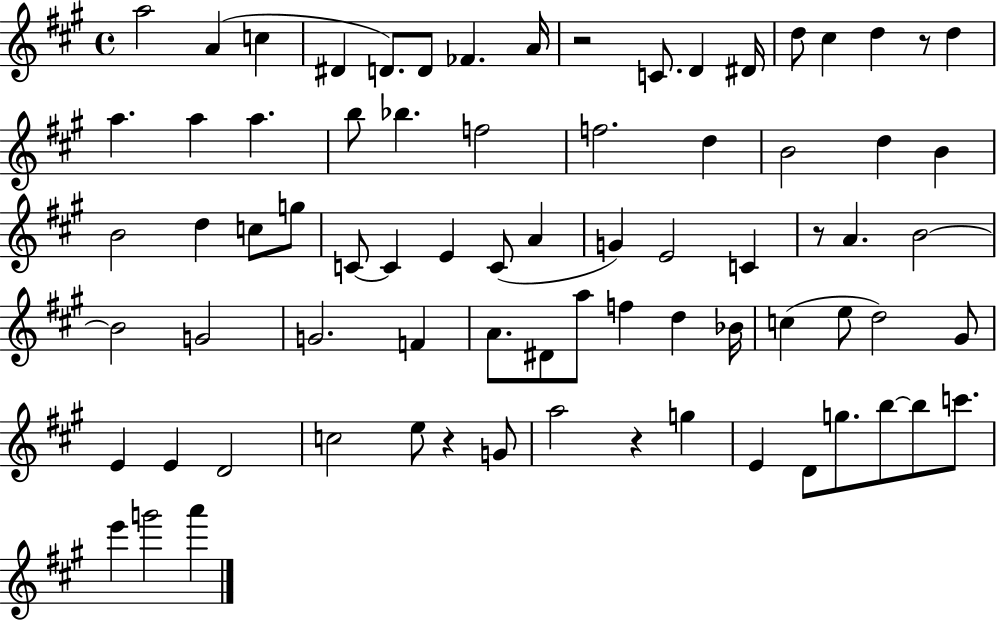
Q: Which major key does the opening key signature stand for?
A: A major